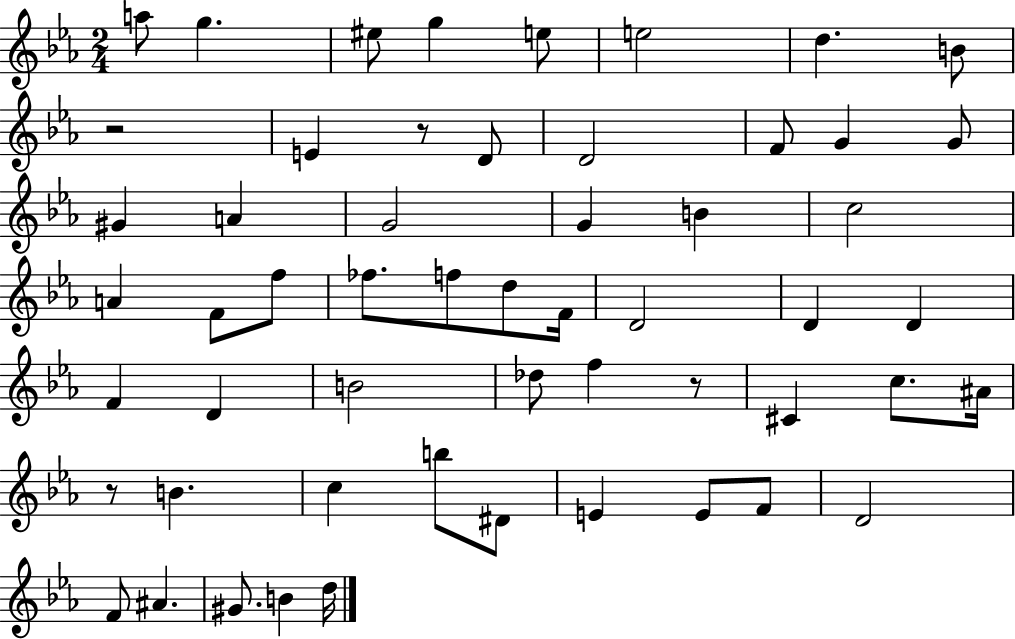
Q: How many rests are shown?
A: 4